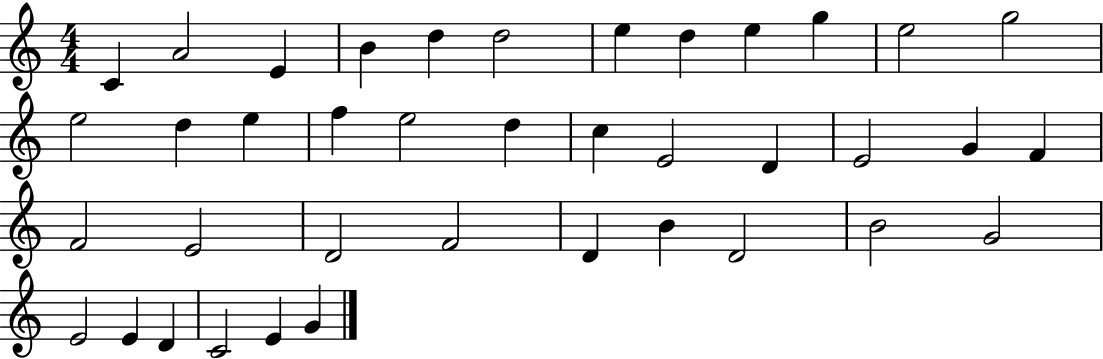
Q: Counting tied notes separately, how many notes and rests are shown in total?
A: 39